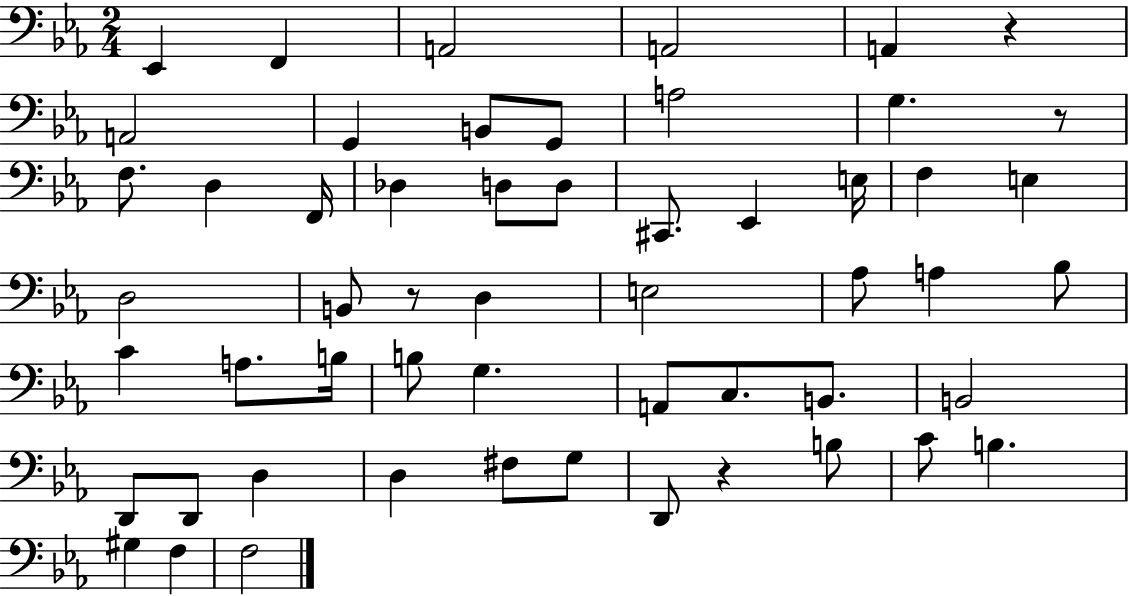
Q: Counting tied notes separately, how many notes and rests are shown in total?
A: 55